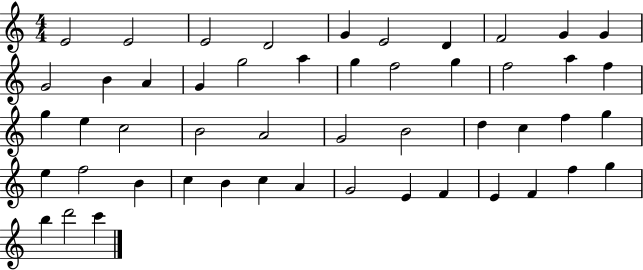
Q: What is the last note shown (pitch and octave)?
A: C6